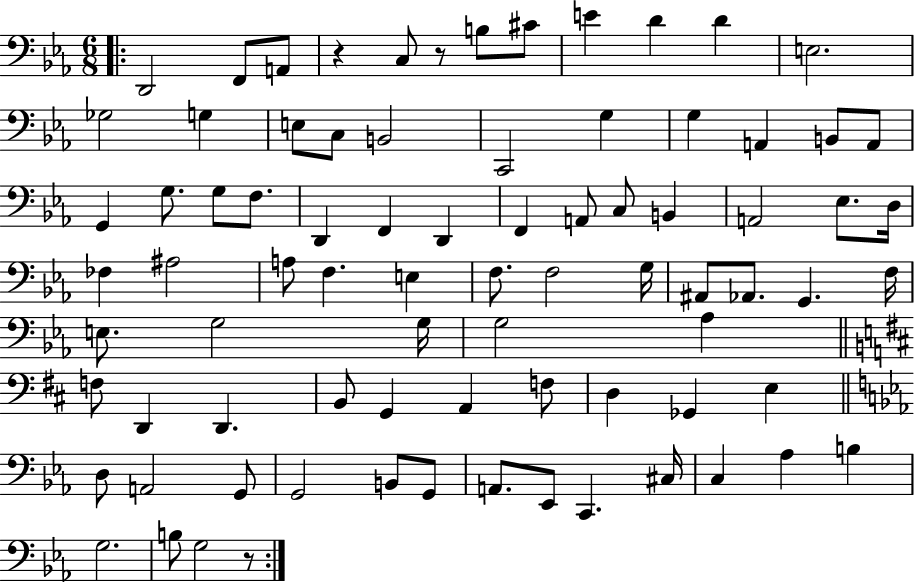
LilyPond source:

{
  \clef bass
  \numericTimeSignature
  \time 6/8
  \key ees \major
  \repeat volta 2 { \bar ".|:" d,2 f,8 a,8 | r4 c8 r8 b8 cis'8 | e'4 d'4 d'4 | e2. | \break ges2 g4 | e8 c8 b,2 | c,2 g4 | g4 a,4 b,8 a,8 | \break g,4 g8. g8 f8. | d,4 f,4 d,4 | f,4 a,8 c8 b,4 | a,2 ees8. d16 | \break fes4 ais2 | a8 f4. e4 | f8. f2 g16 | ais,8 aes,8. g,4. f16 | \break e8. g2 g16 | g2 aes4 | \bar "||" \break \key d \major f8 d,4 d,4. | b,8 g,4 a,4 f8 | d4 ges,4 e4 | \bar "||" \break \key ees \major d8 a,2 g,8 | g,2 b,8 g,8 | a,8. ees,8 c,4. cis16 | c4 aes4 b4 | \break g2. | b8 g2 r8 | }
}